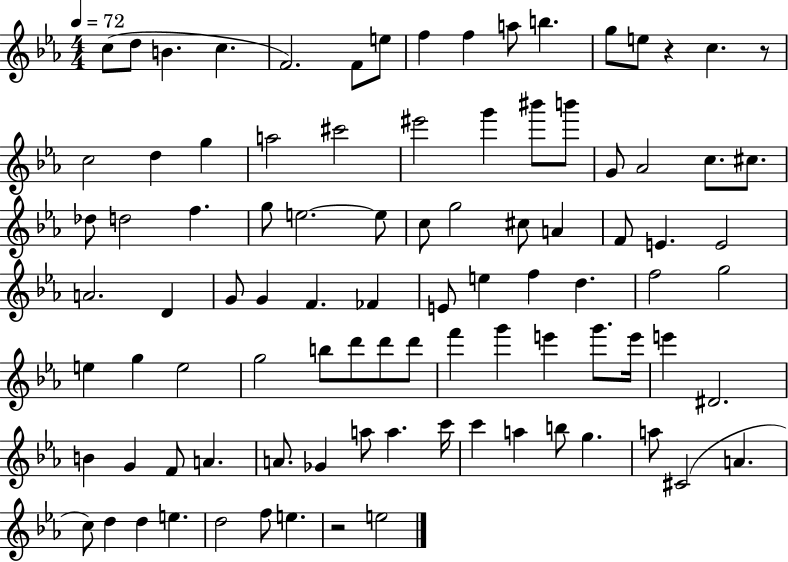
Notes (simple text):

C5/e D5/e B4/q. C5/q. F4/h. F4/e E5/e F5/q F5/q A5/e B5/q. G5/e E5/e R/q C5/q. R/e C5/h D5/q G5/q A5/h C#6/h E#6/h G6/q B#6/e B6/e G4/e Ab4/h C5/e. C#5/e. Db5/e D5/h F5/q. G5/e E5/h. E5/e C5/e G5/h C#5/e A4/q F4/e E4/q. E4/h A4/h. D4/q G4/e G4/q F4/q. Fb4/q E4/e E5/q F5/q D5/q. F5/h G5/h E5/q G5/q E5/h G5/h B5/e D6/e D6/e D6/e F6/q G6/q E6/q G6/e. E6/s E6/q D#4/h. B4/q G4/q F4/e A4/q. A4/e. Gb4/q A5/e A5/q. C6/s C6/q A5/q B5/e G5/q. A5/e C#4/h A4/q. C5/e D5/q D5/q E5/q. D5/h F5/e E5/q. R/h E5/h